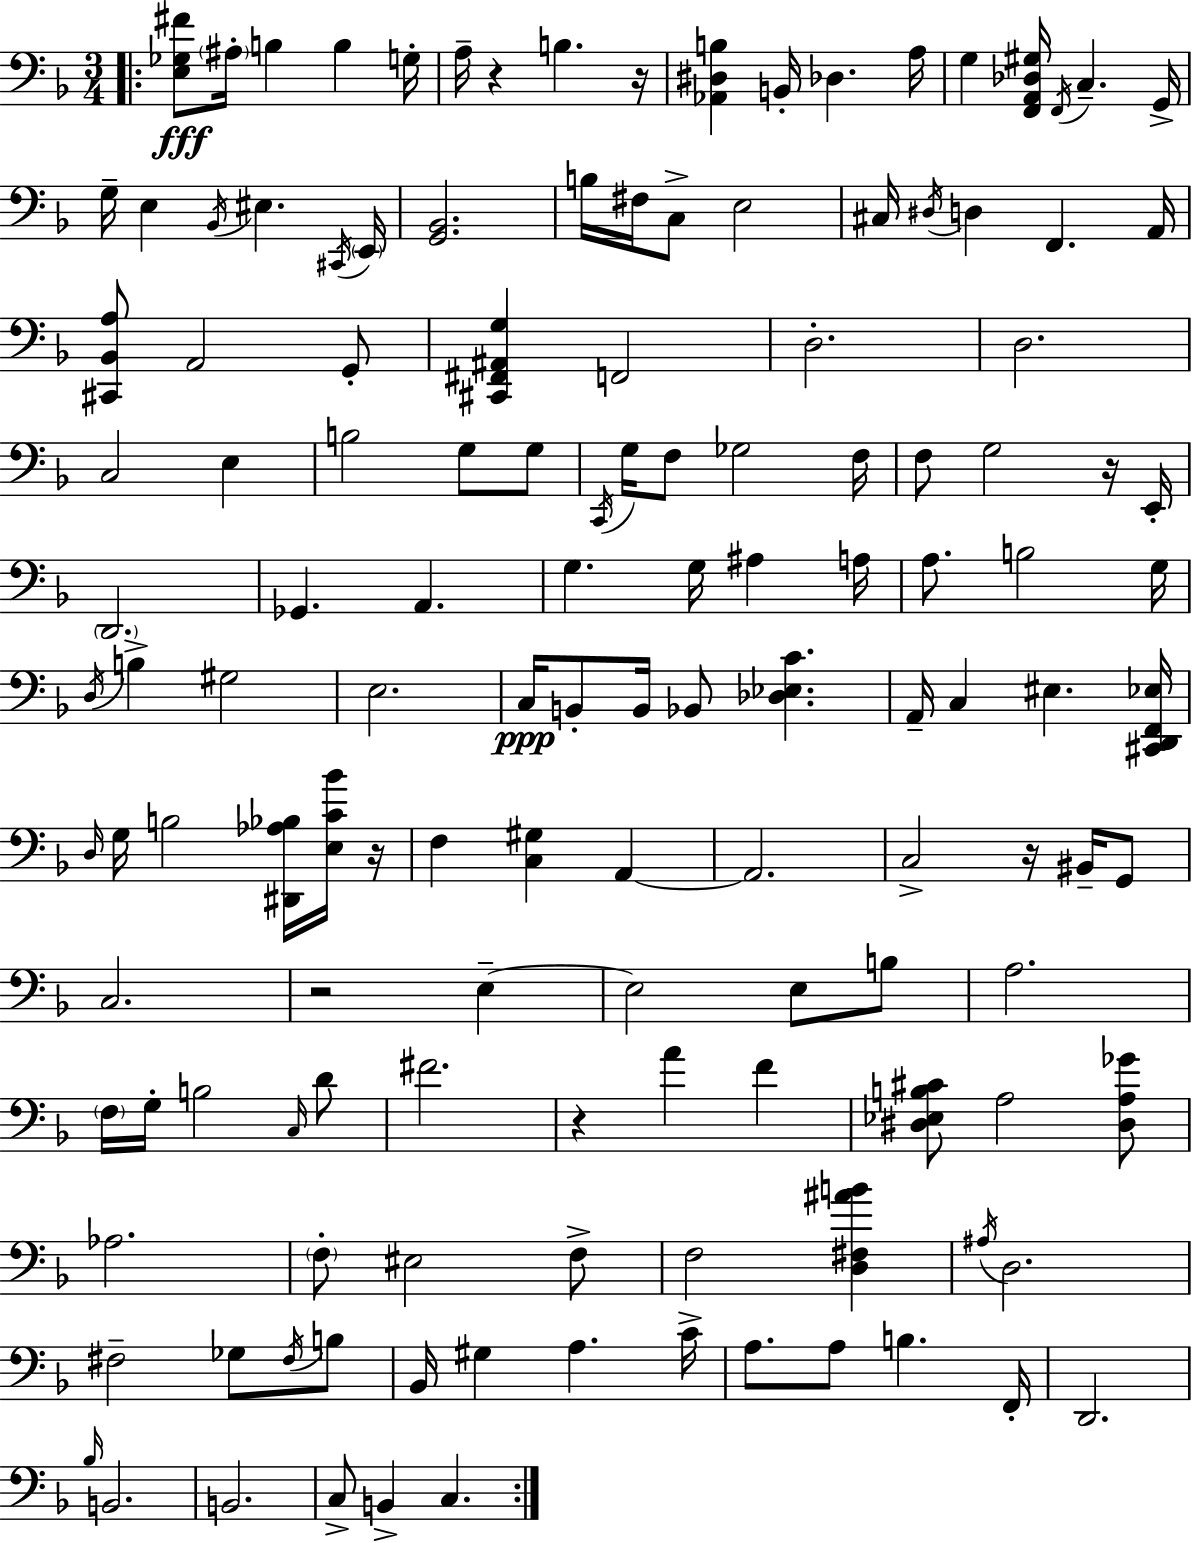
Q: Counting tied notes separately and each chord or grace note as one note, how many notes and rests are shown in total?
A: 138